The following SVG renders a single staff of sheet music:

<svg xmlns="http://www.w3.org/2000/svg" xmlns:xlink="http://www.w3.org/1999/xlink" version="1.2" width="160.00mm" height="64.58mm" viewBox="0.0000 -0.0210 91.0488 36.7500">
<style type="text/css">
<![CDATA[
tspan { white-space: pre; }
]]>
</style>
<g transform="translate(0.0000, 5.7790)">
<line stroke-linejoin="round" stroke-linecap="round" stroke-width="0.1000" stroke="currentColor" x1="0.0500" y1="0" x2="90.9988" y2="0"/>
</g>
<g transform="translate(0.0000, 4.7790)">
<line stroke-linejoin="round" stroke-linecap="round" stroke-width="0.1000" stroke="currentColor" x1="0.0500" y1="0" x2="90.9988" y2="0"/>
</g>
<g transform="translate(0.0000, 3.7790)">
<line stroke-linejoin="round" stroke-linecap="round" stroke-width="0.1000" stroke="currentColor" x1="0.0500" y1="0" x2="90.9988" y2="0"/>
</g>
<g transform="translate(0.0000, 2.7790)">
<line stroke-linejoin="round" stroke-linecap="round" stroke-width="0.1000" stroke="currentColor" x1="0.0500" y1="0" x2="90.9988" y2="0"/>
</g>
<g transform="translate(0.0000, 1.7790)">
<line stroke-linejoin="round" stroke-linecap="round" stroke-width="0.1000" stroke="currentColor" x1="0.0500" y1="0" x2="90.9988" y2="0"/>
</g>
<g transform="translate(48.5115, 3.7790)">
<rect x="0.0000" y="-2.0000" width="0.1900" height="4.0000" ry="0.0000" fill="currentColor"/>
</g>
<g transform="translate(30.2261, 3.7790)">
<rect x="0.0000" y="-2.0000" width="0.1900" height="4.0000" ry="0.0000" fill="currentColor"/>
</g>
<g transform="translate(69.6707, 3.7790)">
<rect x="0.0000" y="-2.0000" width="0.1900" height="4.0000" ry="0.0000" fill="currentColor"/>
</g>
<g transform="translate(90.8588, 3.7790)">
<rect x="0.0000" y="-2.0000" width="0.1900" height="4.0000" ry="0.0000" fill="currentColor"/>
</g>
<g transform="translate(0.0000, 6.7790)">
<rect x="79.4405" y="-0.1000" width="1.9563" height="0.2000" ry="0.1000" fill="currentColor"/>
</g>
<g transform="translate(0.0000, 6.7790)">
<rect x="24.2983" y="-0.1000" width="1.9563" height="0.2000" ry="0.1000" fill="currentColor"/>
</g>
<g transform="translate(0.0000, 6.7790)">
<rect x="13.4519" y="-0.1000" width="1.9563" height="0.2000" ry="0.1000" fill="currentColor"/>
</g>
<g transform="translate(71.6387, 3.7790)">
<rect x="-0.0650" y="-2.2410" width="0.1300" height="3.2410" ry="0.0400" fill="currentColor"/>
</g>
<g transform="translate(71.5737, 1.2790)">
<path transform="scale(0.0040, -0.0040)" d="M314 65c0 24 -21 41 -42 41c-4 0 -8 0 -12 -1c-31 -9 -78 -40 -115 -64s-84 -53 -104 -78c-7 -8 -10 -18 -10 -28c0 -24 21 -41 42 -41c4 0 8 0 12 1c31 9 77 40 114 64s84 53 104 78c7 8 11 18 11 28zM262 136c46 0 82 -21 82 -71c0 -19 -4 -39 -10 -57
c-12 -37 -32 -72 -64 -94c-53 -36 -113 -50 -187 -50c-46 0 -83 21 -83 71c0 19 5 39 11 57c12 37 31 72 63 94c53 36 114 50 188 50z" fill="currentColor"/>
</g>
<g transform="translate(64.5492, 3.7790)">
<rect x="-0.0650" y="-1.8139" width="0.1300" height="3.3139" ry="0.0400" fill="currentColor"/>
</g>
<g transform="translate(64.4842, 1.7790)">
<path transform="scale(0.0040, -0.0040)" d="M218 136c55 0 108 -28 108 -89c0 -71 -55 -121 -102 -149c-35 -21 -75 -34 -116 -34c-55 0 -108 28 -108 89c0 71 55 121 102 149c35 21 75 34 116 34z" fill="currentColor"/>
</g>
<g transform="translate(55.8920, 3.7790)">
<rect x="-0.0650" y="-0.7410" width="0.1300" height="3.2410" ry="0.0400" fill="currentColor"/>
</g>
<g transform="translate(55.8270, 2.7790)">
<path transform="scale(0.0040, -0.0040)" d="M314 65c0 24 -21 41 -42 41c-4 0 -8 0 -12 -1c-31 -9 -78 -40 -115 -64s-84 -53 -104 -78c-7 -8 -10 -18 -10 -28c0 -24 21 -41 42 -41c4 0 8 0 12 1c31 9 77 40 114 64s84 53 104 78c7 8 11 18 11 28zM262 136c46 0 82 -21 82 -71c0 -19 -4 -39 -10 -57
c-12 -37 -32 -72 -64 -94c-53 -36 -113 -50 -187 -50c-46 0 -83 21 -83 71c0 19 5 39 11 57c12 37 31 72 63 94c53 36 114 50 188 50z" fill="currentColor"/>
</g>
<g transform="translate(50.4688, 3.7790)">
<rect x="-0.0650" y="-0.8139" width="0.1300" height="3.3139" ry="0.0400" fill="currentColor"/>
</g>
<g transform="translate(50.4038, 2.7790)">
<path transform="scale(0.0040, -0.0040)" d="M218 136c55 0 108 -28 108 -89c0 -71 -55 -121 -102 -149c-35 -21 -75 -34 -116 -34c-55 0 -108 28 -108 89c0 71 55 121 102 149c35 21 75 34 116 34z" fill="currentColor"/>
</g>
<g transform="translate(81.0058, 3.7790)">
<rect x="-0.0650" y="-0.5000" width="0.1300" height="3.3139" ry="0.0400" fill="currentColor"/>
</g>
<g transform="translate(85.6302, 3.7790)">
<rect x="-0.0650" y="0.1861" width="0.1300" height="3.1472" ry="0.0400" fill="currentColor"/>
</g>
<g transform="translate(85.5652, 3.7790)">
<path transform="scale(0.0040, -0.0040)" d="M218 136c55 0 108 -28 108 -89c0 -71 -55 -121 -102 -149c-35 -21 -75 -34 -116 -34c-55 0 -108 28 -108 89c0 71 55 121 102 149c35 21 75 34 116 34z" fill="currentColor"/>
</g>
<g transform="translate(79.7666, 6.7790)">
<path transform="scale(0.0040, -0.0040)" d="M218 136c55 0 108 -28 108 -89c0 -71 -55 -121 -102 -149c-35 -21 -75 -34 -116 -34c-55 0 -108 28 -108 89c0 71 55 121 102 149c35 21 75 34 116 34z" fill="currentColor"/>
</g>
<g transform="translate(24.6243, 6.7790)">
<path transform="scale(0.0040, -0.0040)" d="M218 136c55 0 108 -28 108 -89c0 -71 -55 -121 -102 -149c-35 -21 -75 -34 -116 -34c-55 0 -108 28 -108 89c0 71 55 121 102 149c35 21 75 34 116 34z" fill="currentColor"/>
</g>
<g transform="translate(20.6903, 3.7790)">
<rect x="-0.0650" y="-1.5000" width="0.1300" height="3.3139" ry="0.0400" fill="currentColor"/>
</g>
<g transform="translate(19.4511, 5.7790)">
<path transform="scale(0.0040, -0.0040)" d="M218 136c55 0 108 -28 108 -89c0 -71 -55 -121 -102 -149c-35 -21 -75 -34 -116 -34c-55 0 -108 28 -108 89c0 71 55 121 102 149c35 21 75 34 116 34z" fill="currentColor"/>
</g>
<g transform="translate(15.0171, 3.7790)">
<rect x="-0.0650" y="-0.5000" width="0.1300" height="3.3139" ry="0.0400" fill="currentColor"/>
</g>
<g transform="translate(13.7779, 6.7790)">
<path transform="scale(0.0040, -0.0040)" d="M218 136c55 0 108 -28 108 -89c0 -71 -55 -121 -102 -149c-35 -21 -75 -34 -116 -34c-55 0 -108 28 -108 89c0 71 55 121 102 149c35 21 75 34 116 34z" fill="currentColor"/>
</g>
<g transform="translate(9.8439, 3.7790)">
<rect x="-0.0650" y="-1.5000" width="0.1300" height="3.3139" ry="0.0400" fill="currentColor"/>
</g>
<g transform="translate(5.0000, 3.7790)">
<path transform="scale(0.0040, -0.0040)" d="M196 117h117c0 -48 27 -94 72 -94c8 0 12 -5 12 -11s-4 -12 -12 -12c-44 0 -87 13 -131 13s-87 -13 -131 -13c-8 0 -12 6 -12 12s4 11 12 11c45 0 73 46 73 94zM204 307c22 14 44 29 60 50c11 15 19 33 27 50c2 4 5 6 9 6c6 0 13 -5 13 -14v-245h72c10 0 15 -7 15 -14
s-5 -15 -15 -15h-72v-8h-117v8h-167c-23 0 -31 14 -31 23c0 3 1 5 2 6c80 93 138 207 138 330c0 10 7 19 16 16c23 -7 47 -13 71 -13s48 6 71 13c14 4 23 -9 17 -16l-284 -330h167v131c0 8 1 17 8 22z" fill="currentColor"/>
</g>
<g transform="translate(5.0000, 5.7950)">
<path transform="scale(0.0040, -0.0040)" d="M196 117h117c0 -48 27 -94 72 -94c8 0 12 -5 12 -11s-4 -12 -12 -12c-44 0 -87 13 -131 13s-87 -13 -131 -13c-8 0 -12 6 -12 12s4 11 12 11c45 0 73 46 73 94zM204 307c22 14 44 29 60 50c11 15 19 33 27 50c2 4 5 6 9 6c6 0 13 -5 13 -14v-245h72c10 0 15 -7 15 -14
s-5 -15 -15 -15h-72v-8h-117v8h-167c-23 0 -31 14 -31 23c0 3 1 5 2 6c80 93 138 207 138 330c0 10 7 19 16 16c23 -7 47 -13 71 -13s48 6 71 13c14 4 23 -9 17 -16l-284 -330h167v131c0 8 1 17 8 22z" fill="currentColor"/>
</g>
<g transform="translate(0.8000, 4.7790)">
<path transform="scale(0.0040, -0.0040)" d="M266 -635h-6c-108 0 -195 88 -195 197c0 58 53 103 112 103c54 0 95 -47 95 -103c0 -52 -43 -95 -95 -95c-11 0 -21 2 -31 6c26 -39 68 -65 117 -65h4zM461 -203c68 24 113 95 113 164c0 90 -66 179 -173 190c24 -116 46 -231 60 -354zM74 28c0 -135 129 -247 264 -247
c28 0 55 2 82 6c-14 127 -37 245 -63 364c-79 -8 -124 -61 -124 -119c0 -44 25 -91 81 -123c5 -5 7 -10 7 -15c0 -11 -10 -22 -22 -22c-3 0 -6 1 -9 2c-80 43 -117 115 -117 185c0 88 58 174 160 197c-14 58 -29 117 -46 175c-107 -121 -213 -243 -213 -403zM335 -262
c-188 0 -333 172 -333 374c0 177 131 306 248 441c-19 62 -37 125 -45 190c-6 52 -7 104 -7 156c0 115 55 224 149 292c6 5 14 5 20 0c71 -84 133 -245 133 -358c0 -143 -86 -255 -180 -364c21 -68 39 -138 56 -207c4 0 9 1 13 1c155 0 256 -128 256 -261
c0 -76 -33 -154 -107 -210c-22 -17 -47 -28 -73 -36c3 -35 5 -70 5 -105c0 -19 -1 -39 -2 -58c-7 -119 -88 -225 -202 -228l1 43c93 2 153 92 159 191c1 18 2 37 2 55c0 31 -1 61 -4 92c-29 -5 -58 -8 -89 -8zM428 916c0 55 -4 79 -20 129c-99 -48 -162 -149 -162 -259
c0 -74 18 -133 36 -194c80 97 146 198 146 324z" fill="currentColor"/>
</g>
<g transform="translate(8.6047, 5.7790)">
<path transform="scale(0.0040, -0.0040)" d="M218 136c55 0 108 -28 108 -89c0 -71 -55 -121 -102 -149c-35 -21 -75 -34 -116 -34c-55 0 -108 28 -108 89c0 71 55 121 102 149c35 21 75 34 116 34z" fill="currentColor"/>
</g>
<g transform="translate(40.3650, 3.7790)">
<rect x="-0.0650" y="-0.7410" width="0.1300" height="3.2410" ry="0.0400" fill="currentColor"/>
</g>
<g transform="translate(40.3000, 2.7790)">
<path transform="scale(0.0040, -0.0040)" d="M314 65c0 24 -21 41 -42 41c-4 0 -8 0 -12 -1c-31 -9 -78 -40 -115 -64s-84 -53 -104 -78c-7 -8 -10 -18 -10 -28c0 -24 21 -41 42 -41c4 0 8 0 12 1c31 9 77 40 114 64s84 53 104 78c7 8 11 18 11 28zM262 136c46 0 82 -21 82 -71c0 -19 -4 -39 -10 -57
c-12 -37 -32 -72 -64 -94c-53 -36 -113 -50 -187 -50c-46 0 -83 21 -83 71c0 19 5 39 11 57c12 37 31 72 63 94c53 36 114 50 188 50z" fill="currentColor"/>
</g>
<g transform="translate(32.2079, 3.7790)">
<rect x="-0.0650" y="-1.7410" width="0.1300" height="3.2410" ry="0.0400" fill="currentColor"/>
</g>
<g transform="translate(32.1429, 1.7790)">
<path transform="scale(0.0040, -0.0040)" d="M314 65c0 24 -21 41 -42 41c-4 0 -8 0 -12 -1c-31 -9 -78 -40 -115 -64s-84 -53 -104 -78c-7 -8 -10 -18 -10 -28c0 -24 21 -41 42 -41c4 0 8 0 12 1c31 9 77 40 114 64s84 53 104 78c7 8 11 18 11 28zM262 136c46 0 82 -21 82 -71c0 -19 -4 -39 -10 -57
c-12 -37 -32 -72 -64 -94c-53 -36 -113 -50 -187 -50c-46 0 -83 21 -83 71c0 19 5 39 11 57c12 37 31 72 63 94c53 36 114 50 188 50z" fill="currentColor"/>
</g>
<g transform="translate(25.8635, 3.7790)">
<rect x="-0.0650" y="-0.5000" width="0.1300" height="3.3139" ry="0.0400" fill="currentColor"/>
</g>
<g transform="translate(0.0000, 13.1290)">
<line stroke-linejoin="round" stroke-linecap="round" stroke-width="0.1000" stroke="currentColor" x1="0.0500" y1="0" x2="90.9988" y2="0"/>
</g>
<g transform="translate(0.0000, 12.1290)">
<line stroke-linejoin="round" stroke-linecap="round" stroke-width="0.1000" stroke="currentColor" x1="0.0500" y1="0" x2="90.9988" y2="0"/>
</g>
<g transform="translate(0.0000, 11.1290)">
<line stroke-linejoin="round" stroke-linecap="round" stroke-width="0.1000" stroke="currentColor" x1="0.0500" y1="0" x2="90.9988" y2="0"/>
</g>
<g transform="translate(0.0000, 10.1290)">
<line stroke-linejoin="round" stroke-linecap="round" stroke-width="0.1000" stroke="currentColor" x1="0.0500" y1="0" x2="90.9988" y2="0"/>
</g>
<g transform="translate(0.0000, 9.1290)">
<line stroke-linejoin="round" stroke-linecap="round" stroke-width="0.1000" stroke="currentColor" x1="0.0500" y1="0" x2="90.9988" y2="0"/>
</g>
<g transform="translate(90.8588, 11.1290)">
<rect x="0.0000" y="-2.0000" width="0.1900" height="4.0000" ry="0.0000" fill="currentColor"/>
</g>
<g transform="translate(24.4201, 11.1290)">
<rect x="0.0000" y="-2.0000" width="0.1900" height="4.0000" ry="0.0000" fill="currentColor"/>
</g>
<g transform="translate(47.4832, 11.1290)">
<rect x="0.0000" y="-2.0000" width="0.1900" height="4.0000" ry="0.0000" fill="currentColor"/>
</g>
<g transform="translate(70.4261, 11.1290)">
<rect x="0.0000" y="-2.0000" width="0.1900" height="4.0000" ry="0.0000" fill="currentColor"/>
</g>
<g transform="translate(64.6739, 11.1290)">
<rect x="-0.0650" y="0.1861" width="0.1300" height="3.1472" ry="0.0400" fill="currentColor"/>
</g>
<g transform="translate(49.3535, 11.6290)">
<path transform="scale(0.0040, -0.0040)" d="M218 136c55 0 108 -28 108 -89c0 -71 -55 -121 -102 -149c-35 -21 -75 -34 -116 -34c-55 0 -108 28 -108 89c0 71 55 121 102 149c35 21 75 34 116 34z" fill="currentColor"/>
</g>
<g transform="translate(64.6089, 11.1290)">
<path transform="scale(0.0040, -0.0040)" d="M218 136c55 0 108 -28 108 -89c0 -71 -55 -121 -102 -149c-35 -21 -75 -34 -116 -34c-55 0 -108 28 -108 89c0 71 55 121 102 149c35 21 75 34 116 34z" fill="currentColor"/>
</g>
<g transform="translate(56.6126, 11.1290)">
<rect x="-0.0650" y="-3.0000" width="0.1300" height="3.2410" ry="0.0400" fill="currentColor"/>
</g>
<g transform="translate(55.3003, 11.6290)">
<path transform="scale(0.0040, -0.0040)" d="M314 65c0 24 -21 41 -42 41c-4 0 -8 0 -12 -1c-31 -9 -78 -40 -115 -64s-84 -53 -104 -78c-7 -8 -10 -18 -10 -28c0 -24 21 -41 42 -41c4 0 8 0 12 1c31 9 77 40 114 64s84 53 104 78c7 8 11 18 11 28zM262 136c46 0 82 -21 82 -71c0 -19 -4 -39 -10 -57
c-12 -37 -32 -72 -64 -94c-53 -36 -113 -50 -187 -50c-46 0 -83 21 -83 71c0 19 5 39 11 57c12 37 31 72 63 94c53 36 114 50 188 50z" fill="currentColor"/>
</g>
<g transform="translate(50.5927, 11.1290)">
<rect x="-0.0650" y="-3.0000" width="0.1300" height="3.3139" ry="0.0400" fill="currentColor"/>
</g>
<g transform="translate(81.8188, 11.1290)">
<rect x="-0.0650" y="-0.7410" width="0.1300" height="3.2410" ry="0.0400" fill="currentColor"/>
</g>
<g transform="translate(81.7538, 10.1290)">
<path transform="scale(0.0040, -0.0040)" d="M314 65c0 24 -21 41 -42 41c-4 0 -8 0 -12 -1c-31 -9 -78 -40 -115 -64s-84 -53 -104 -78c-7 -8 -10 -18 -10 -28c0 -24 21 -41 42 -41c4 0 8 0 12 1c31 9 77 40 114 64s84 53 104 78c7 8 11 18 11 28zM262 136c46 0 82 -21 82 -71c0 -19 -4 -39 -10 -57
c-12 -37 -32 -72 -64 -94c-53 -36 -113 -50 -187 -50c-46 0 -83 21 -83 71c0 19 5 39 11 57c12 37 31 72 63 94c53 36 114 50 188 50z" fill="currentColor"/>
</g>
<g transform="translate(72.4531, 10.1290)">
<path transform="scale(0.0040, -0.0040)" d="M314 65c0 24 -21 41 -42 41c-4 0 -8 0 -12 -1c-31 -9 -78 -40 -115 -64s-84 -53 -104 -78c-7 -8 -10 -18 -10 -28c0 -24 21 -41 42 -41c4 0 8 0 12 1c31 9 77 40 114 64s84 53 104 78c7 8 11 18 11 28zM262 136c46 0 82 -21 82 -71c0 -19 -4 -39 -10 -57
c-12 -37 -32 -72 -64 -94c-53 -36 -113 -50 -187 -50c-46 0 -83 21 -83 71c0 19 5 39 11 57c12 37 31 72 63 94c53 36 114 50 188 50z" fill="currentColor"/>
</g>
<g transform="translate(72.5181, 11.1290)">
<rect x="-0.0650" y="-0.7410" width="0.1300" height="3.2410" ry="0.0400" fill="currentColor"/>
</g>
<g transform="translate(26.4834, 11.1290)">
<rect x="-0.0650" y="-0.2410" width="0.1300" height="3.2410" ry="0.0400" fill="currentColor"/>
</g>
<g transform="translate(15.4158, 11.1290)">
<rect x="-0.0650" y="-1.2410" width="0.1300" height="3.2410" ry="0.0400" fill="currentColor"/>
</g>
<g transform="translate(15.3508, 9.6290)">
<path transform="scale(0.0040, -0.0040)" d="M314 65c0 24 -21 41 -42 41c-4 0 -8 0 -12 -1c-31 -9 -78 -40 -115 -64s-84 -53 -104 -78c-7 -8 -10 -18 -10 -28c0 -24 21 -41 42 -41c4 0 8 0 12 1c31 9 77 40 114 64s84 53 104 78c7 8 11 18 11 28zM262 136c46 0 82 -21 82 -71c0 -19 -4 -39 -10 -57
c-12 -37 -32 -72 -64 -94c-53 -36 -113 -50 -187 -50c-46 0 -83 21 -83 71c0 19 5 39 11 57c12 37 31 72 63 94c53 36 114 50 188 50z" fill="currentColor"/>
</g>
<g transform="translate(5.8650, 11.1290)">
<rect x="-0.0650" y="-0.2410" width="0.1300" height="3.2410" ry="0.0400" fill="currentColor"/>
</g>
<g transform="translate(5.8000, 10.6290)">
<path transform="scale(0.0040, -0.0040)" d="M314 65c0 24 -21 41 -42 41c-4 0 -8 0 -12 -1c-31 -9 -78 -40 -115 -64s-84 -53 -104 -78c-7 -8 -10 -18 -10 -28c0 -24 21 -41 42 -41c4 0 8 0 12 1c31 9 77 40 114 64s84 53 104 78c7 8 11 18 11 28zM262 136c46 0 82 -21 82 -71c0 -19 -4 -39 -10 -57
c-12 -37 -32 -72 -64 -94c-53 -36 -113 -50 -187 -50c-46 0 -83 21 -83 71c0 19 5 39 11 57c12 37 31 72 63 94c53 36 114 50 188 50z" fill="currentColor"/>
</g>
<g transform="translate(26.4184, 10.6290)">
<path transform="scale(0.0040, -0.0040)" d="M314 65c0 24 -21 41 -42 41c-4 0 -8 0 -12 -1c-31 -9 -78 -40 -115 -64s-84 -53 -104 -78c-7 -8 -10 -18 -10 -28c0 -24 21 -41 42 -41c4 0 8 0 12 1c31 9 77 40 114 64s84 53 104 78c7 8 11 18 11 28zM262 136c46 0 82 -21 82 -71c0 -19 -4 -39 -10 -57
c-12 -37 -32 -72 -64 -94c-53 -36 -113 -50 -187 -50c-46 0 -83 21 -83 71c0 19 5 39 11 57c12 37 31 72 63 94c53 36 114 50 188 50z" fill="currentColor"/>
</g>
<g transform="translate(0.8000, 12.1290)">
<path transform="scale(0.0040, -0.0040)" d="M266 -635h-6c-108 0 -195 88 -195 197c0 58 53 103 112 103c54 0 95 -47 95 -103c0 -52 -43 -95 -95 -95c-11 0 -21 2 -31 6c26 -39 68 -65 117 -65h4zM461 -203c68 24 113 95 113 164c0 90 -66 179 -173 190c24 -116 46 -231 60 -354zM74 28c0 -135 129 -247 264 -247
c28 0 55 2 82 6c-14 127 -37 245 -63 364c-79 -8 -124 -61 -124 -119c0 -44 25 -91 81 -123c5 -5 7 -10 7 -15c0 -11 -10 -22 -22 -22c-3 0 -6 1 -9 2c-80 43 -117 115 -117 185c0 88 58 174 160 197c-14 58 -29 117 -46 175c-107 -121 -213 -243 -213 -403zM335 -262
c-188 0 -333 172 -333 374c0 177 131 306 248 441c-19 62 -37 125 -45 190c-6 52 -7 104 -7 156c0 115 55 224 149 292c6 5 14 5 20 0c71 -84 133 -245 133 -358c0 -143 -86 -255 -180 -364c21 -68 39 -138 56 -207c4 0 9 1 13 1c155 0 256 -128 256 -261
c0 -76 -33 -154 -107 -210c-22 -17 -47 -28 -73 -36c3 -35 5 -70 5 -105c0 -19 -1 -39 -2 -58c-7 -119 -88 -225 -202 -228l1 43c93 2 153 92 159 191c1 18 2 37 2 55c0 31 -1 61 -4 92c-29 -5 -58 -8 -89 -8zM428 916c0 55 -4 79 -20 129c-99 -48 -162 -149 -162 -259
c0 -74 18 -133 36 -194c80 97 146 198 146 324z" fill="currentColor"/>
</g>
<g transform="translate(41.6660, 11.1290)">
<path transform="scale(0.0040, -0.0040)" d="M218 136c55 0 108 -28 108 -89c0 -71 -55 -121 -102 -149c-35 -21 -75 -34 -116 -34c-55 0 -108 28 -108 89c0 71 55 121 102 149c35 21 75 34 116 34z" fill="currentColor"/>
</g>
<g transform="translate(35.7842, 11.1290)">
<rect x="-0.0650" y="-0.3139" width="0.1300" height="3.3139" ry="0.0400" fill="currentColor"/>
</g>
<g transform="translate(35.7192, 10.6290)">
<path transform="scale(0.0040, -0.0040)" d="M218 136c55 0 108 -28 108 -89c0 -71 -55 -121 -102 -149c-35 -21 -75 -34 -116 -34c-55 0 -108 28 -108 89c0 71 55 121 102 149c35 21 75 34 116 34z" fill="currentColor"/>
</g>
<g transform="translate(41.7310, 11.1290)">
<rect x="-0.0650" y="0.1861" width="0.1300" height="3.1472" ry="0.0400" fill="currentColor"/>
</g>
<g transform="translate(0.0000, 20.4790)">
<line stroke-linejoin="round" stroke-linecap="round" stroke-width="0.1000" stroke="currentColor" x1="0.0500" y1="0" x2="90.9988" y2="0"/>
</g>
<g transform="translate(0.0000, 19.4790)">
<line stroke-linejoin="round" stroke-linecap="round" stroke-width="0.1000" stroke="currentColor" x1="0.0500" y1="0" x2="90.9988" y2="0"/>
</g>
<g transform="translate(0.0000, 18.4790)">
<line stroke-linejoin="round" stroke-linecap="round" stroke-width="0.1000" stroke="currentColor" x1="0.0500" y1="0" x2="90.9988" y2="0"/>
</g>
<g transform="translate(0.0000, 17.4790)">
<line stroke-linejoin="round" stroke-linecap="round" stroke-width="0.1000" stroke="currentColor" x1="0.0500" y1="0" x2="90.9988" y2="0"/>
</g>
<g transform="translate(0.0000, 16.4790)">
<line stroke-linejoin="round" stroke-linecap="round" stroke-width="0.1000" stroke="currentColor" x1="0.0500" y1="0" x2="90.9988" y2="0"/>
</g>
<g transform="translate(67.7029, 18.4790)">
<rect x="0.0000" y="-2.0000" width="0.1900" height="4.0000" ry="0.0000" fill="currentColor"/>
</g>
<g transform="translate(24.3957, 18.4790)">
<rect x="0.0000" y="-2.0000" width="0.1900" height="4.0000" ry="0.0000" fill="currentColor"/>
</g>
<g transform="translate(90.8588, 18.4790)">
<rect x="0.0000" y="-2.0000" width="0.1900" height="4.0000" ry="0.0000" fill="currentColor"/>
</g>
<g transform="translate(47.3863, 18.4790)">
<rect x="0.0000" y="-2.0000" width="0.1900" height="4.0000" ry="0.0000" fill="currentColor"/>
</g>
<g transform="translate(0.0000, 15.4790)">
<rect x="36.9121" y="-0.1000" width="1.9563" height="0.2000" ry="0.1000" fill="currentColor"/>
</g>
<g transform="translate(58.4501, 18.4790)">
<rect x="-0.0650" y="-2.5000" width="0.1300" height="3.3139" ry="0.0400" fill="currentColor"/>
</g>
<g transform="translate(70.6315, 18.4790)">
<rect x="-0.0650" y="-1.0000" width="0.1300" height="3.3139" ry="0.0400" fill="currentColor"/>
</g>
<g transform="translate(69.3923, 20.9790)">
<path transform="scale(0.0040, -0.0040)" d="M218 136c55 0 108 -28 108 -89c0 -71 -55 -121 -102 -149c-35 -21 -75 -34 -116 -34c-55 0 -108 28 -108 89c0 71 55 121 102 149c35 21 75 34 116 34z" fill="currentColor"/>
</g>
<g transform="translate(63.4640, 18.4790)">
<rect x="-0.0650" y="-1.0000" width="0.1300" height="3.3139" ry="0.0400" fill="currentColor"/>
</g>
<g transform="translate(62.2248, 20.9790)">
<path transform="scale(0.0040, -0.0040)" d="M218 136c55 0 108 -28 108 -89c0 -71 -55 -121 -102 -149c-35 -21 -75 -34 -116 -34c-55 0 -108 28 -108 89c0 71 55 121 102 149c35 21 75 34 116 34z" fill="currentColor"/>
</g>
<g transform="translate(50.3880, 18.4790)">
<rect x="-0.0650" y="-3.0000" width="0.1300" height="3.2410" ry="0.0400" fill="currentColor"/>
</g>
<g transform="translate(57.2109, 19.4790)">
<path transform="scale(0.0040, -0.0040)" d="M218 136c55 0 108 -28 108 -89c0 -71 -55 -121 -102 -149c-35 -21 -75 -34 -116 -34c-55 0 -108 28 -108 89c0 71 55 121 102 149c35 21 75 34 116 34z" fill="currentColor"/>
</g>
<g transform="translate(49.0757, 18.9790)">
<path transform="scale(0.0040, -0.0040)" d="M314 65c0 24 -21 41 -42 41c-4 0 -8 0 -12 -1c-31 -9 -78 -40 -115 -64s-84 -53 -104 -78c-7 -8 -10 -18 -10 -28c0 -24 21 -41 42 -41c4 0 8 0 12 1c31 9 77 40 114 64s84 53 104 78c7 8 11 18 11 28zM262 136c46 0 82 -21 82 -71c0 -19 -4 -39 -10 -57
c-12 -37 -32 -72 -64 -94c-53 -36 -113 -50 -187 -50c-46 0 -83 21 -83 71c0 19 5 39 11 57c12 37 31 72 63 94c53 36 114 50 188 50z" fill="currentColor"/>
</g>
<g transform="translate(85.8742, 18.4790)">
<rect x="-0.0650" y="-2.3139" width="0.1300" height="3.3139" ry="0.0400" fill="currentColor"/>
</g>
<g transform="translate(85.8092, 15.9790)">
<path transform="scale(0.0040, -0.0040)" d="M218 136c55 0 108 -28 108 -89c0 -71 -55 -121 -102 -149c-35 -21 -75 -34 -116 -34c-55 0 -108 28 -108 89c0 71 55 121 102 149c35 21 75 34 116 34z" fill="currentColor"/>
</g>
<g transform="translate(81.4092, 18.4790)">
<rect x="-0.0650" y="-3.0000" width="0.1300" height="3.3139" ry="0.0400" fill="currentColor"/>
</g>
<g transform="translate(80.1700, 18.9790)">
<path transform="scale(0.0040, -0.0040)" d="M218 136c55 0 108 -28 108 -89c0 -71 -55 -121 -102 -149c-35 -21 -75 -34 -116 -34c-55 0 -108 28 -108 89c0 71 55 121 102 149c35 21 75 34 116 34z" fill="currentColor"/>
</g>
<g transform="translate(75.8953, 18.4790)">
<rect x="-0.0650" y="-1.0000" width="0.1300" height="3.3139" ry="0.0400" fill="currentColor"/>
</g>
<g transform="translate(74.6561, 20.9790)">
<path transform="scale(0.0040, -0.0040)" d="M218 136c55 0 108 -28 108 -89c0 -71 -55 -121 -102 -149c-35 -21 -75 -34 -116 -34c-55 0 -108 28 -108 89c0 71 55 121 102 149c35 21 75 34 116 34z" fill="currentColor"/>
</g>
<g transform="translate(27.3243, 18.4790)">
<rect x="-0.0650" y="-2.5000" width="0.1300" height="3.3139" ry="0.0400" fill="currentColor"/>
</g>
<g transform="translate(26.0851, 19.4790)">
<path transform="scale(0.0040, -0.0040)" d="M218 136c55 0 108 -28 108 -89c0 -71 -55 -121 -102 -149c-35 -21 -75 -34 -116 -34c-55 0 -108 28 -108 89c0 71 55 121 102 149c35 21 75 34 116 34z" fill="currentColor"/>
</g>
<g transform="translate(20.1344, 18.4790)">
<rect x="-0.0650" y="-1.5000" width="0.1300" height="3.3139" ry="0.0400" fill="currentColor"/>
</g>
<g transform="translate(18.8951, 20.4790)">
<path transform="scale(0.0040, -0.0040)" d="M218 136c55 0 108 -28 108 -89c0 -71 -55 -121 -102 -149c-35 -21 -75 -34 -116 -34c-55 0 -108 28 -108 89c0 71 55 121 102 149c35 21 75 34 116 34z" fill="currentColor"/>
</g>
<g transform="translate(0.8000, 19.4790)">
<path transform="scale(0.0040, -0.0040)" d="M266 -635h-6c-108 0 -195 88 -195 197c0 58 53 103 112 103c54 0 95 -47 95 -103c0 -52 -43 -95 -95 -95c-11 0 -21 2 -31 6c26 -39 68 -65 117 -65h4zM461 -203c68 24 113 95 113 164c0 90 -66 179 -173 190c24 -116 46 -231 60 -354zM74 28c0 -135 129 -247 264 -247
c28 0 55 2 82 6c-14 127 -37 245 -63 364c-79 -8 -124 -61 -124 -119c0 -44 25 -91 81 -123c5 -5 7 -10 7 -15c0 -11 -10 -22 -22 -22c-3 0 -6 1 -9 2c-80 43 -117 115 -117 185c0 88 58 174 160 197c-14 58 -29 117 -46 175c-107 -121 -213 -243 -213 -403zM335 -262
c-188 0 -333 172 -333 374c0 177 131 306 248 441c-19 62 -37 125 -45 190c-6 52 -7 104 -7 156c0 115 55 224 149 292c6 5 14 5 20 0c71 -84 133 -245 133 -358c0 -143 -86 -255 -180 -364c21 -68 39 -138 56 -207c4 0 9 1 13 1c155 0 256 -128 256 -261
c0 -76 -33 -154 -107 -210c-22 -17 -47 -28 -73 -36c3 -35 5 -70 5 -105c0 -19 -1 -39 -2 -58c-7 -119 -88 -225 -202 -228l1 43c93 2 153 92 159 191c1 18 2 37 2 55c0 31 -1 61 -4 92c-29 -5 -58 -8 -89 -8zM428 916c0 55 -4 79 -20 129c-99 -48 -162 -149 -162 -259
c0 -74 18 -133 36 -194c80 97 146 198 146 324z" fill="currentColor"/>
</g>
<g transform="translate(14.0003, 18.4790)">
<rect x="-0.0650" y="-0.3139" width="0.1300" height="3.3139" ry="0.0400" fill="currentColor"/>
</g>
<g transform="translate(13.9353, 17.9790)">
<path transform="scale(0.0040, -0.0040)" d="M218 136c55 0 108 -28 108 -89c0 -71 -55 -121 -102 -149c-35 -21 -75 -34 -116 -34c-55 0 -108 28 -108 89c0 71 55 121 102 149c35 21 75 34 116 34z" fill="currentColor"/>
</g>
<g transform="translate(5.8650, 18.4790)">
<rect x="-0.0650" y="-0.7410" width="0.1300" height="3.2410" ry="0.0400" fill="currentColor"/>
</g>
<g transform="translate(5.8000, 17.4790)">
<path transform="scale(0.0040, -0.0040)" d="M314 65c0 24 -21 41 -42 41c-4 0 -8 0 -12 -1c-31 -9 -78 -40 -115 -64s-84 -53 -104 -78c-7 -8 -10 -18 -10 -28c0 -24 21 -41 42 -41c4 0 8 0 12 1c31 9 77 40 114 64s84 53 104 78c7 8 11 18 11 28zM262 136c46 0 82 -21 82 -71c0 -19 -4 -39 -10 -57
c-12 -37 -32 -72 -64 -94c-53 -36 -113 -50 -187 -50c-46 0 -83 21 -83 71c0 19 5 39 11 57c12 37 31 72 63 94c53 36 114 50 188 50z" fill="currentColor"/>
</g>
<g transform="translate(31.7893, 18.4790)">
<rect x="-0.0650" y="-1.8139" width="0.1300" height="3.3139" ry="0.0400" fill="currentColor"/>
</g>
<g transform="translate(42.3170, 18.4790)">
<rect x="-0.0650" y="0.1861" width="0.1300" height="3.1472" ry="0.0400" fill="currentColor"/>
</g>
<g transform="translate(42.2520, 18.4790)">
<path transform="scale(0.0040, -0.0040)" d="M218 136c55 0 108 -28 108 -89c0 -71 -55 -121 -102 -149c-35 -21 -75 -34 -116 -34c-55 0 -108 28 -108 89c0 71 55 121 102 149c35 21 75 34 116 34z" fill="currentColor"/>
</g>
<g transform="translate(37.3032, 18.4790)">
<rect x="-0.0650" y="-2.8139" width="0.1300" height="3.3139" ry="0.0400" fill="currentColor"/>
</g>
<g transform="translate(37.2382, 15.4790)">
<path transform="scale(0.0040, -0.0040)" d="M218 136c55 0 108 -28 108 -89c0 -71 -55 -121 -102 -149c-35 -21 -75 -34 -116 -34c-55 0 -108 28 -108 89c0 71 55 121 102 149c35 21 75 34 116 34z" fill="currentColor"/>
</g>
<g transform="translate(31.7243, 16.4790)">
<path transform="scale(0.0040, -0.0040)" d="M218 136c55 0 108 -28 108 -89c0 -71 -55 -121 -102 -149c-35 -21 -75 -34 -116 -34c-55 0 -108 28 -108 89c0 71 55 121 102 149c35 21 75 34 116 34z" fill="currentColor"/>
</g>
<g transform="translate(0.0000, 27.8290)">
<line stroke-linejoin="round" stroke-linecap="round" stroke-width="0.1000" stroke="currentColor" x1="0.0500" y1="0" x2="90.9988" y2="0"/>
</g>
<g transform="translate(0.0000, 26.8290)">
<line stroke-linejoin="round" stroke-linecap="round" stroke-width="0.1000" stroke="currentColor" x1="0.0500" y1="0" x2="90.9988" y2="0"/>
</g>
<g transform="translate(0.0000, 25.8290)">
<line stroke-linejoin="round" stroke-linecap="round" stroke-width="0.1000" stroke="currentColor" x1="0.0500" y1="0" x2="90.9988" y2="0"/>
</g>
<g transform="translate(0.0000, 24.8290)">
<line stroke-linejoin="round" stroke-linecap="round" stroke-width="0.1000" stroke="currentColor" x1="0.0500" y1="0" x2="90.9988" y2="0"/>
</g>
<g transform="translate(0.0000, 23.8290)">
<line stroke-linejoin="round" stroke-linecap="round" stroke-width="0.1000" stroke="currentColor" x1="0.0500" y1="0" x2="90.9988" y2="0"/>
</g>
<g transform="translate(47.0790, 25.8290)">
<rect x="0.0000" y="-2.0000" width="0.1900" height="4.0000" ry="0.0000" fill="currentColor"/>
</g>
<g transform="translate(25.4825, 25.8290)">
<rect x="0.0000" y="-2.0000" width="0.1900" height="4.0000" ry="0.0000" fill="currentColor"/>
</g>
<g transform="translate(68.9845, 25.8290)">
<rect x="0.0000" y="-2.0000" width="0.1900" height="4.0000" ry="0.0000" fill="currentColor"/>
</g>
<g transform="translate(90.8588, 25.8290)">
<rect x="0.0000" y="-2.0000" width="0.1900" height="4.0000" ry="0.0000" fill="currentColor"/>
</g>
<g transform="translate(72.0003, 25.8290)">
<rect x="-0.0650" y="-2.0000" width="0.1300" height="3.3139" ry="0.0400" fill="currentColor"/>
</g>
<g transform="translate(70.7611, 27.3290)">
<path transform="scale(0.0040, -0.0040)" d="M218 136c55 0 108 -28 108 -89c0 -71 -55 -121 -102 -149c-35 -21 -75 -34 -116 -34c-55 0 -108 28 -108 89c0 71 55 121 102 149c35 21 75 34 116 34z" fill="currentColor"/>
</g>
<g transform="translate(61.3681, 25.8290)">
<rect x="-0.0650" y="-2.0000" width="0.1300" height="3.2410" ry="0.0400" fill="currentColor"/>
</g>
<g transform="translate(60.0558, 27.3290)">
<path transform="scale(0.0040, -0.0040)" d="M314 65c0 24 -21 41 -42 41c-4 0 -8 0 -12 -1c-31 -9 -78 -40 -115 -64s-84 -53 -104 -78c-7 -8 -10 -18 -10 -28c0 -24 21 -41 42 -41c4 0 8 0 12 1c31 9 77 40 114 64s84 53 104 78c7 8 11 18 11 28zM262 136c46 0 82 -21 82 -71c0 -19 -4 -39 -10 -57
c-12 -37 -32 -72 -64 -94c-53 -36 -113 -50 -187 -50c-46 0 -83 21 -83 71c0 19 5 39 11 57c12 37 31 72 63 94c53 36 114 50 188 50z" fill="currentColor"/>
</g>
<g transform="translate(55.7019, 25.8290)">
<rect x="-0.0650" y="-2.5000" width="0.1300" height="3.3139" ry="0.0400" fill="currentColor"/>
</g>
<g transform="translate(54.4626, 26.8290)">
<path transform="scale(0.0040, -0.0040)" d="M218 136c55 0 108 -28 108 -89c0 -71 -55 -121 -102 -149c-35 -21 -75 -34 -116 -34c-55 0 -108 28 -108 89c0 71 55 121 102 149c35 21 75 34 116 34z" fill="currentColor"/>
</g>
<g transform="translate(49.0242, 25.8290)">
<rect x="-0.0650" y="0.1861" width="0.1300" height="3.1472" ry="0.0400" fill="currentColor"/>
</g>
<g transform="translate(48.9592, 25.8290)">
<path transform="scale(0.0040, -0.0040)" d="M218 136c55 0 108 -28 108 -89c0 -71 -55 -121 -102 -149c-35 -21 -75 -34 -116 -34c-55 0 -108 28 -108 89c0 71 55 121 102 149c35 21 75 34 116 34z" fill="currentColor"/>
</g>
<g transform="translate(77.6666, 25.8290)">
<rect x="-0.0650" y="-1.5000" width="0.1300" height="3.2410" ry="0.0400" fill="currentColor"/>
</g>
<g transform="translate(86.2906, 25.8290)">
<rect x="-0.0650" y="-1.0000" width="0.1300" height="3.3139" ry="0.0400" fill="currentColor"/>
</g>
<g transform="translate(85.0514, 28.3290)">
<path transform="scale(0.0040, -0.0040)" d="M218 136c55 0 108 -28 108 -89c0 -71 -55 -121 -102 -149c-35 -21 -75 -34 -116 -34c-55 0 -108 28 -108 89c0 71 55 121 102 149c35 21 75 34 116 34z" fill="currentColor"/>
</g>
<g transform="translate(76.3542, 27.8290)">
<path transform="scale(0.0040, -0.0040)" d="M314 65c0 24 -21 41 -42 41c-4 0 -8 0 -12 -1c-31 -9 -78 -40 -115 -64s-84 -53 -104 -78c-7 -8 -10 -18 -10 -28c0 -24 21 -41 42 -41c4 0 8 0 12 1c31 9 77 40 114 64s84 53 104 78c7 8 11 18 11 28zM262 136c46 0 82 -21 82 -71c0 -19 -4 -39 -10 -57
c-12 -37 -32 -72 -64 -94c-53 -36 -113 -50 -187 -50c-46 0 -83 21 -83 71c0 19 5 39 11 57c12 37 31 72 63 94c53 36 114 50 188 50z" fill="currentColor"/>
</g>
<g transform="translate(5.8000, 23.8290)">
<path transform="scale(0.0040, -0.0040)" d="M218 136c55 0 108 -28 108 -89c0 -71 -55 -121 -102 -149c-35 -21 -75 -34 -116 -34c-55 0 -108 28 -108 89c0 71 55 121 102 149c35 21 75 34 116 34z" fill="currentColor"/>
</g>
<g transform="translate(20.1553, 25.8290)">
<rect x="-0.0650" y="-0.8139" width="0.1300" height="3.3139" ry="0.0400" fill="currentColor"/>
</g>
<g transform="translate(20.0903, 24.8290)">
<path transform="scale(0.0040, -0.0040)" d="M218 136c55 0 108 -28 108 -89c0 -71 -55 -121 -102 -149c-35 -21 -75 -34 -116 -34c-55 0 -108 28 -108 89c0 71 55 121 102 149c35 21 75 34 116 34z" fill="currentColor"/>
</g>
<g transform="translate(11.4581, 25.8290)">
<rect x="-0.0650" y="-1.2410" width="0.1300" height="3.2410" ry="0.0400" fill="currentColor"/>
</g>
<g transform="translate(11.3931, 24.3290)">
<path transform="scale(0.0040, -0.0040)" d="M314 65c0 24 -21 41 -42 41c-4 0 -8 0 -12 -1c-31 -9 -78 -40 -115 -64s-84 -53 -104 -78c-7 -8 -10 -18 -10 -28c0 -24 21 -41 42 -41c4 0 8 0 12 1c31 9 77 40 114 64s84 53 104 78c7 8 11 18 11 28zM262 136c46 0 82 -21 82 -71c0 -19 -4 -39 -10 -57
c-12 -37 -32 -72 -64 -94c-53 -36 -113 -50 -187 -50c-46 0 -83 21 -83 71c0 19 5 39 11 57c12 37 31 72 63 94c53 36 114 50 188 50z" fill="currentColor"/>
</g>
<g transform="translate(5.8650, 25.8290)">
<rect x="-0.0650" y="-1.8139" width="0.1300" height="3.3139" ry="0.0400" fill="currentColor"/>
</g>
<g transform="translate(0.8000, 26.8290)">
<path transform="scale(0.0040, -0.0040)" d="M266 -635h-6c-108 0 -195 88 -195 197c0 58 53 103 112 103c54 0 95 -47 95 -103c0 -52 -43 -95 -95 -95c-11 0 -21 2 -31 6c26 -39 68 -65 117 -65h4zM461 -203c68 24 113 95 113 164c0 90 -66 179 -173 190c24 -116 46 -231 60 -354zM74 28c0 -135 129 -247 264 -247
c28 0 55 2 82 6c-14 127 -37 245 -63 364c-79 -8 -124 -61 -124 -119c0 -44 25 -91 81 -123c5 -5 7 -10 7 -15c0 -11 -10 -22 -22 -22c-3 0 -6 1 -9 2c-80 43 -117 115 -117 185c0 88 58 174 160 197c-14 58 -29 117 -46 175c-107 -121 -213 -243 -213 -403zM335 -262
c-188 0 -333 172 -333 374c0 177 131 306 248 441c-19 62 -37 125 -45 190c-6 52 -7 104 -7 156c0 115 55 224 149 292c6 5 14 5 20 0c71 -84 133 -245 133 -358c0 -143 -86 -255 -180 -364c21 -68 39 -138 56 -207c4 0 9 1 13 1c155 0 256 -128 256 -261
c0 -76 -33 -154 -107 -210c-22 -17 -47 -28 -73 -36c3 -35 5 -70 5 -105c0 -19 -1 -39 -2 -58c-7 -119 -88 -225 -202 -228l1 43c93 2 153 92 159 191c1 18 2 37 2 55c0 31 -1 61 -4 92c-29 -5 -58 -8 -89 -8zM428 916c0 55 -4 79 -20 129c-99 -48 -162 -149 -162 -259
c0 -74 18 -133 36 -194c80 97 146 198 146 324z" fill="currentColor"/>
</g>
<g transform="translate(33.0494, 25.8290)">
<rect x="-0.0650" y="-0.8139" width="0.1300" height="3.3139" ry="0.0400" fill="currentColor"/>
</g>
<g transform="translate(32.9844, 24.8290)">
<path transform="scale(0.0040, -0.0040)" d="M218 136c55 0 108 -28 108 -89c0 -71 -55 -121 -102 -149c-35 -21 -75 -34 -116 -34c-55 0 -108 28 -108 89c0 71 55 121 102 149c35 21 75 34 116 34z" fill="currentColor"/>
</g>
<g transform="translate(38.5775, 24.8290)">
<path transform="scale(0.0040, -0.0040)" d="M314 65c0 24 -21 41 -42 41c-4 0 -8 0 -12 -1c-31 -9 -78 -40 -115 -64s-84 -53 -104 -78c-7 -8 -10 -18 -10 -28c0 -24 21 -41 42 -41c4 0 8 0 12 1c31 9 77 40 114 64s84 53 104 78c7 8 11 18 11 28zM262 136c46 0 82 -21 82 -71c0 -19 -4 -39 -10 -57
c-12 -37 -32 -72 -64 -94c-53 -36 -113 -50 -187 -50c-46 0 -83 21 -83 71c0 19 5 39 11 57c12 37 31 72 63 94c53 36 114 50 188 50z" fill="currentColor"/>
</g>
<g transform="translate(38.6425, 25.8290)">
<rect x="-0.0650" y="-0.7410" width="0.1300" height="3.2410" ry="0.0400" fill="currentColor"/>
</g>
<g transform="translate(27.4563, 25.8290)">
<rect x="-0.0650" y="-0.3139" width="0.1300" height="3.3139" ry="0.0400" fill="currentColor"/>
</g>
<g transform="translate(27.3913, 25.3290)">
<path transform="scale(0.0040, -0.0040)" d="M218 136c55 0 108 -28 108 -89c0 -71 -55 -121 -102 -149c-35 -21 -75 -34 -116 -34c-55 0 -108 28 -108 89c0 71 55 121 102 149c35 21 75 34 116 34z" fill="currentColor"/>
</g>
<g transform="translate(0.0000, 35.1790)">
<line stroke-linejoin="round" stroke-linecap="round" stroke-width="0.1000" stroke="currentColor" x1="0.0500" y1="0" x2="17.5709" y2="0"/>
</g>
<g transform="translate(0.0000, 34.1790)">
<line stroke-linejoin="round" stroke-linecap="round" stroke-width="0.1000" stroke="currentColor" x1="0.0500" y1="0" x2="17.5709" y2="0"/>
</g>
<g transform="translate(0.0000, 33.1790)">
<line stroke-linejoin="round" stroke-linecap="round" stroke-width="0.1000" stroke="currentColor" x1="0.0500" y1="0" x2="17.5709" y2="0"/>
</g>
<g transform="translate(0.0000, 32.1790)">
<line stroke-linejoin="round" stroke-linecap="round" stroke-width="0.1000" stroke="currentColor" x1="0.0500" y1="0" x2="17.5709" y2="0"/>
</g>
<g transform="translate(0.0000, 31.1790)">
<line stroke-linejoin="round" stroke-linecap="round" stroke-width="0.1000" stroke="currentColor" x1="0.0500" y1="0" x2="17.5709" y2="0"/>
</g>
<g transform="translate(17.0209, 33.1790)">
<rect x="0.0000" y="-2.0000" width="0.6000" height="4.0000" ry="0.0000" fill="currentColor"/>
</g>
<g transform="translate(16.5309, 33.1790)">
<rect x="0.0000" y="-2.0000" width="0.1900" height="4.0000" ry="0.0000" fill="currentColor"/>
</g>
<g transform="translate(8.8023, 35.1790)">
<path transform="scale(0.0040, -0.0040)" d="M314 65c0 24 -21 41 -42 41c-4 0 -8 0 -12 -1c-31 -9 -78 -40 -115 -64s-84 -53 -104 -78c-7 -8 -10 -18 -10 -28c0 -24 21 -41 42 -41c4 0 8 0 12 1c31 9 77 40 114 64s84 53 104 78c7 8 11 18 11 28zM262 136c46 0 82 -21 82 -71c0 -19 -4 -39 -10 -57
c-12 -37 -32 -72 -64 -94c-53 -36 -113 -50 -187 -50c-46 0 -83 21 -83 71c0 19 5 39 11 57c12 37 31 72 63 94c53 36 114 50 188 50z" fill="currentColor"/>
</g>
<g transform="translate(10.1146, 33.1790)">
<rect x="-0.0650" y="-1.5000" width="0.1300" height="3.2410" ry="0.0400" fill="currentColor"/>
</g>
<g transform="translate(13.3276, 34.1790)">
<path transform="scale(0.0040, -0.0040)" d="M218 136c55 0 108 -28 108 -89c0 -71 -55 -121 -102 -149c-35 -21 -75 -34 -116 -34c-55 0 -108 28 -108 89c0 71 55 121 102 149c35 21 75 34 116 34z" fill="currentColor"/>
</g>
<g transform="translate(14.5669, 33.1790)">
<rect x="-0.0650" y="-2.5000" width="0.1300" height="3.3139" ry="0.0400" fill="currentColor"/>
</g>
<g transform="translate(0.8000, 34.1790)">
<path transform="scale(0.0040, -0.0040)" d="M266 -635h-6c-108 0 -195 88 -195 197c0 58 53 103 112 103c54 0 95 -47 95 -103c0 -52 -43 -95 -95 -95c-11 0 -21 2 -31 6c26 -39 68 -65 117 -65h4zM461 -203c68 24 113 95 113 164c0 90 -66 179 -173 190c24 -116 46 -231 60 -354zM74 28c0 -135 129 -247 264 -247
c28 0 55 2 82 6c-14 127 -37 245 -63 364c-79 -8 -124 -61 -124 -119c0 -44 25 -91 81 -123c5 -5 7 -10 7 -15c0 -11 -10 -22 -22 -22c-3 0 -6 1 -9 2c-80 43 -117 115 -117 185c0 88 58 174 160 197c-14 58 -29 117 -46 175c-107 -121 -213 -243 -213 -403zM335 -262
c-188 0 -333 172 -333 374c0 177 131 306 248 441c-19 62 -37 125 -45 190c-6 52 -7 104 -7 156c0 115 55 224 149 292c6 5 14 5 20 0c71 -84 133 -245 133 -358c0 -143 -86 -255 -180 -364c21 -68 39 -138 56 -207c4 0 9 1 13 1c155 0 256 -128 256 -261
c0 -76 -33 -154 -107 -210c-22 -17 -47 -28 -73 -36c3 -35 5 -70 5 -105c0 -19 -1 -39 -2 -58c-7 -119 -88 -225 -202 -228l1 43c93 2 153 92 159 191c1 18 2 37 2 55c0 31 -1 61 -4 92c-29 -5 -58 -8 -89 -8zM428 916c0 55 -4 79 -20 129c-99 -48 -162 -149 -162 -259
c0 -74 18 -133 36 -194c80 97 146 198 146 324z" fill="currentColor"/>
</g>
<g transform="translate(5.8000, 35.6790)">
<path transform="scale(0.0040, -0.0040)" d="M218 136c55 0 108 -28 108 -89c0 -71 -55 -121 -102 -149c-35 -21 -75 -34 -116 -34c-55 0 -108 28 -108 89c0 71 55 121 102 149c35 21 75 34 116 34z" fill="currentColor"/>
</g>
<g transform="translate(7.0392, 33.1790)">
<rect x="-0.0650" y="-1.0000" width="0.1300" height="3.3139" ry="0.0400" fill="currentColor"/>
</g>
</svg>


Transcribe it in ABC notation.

X:1
T:
M:4/4
L:1/8
K:C
E2 C2 E2 C2 | f4 d4 | d2 d4 f2 | g4 C2 B2 |
c4 e4 | c4 c2 B2 | A2 A4 B2 | d4 d4 |
d4 c2 E2 | G2 f2 a2 B2 | A4 G2 D2 | D2 D2 A2 g2 |
f2 e4 d2 | c2 d2 d4 | B2 G2 F4 | F2 E4 D2 |
D2 E4 G2 |]